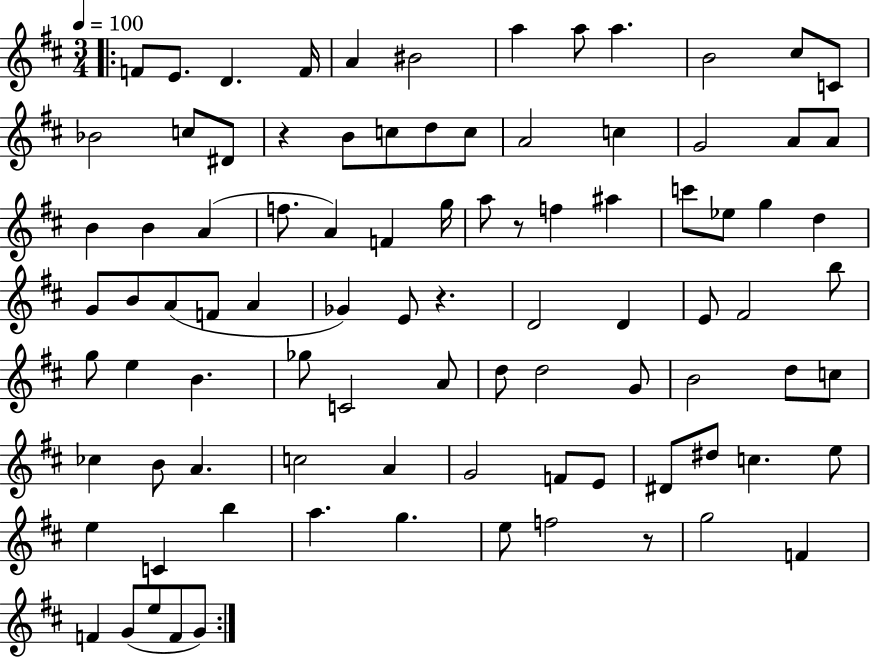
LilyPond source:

{
  \clef treble
  \numericTimeSignature
  \time 3/4
  \key d \major
  \tempo 4 = 100
  \repeat volta 2 { \bar ".|:" f'8 e'8. d'4. f'16 | a'4 bis'2 | a''4 a''8 a''4. | b'2 cis''8 c'8 | \break bes'2 c''8 dis'8 | r4 b'8 c''8 d''8 c''8 | a'2 c''4 | g'2 a'8 a'8 | \break b'4 b'4 a'4( | f''8. a'4) f'4 g''16 | a''8 r8 f''4 ais''4 | c'''8 ees''8 g''4 d''4 | \break g'8 b'8 a'8( f'8 a'4 | ges'4) e'8 r4. | d'2 d'4 | e'8 fis'2 b''8 | \break g''8 e''4 b'4. | ges''8 c'2 a'8 | d''8 d''2 g'8 | b'2 d''8 c''8 | \break ces''4 b'8 a'4. | c''2 a'4 | g'2 f'8 e'8 | dis'8 dis''8 c''4. e''8 | \break e''4 c'4 b''4 | a''4. g''4. | e''8 f''2 r8 | g''2 f'4 | \break f'4 g'8( e''8 f'8 g'8) | }
}